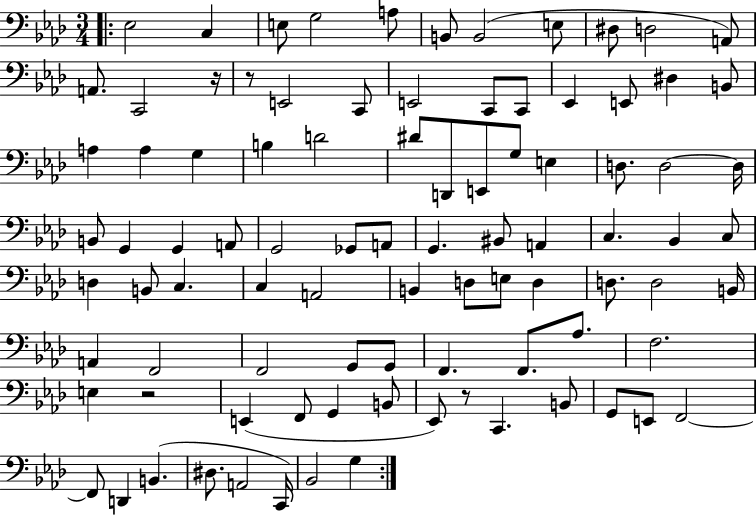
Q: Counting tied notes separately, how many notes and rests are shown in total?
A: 92